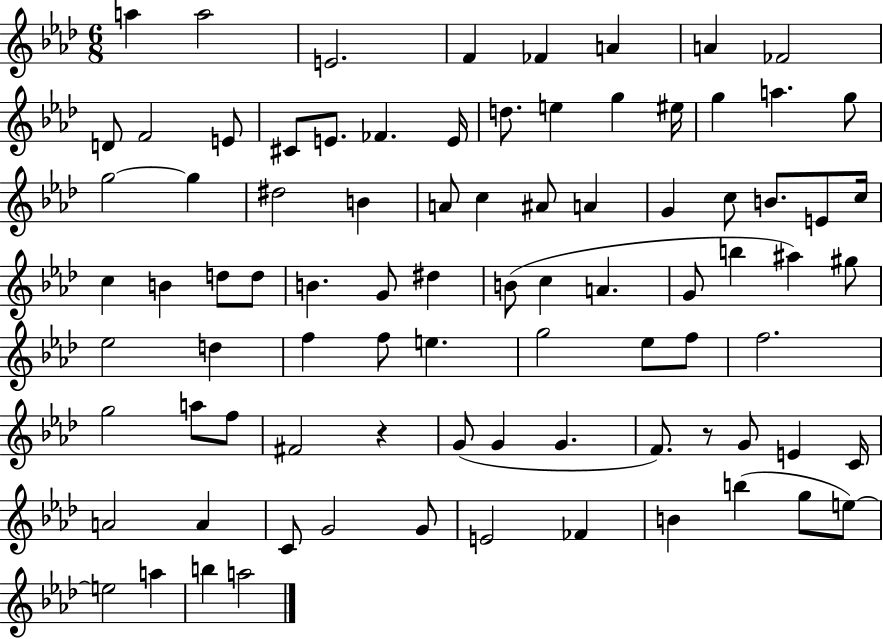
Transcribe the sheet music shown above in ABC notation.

X:1
T:
M:6/8
L:1/8
K:Ab
=a2 =a4 | =E6 | F2 _F2 =A2 | =A2 _F4 |
=D F4 =E | ^C =E3/2 _F3 =E/2 | =d3/2 =e2 g2 ^e/2 | g2 =a3 g |
g4- g2 | ^d4 =B2 | =A c2 ^A =A2 | G2 c =B3/2 =E c/2 |
c2 =B2 =d =d | =B3 G ^d2 | (=B c2 =A3 | G =b2 ^a2) ^g |
e4 =d2 | f2 f =e3 | g4 e f | f6 |
g4 =a f | ^F4 z2 | (G G2 G3 | F3/2) z G =E2 C/2 |
=A4 =A2 | C G4 G | =E4 _F2 | =B2 (=b2 g =e-) |
=e4 =a2 | =b2 =a4 |]